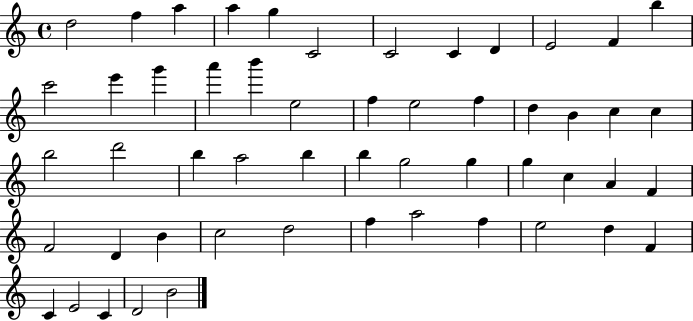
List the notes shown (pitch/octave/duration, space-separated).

D5/h F5/q A5/q A5/q G5/q C4/h C4/h C4/q D4/q E4/h F4/q B5/q C6/h E6/q G6/q A6/q B6/q E5/h F5/q E5/h F5/q D5/q B4/q C5/q C5/q B5/h D6/h B5/q A5/h B5/q B5/q G5/h G5/q G5/q C5/q A4/q F4/q F4/h D4/q B4/q C5/h D5/h F5/q A5/h F5/q E5/h D5/q F4/q C4/q E4/h C4/q D4/h B4/h